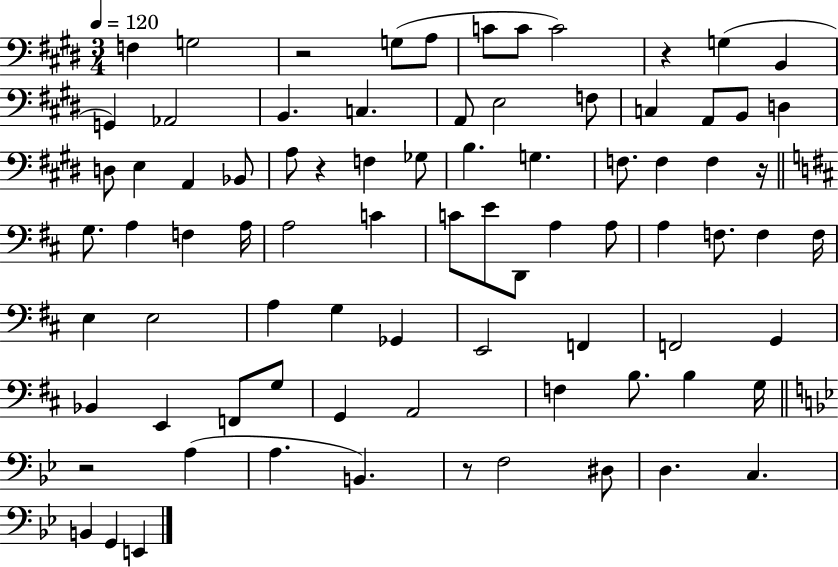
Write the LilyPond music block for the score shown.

{
  \clef bass
  \numericTimeSignature
  \time 3/4
  \key e \major
  \tempo 4 = 120
  f4 g2 | r2 g8( a8 | c'8 c'8 c'2) | r4 g4( b,4 | \break g,4) aes,2 | b,4. c4. | a,8 e2 f8 | c4 a,8 b,8 d4 | \break d8 e4 a,4 bes,8 | a8 r4 f4 ges8 | b4. g4. | f8. f4 f4 r16 | \break \bar "||" \break \key d \major g8. a4 f4 a16 | a2 c'4 | c'8 e'8 d,8 a4 a8 | a4 f8. f4 f16 | \break e4 e2 | a4 g4 ges,4 | e,2 f,4 | f,2 g,4 | \break bes,4 e,4 f,8 g8 | g,4 a,2 | f4 b8. b4 g16 | \bar "||" \break \key bes \major r2 a4( | a4. b,4.) | r8 f2 dis8 | d4. c4. | \break b,4 g,4 e,4 | \bar "|."
}